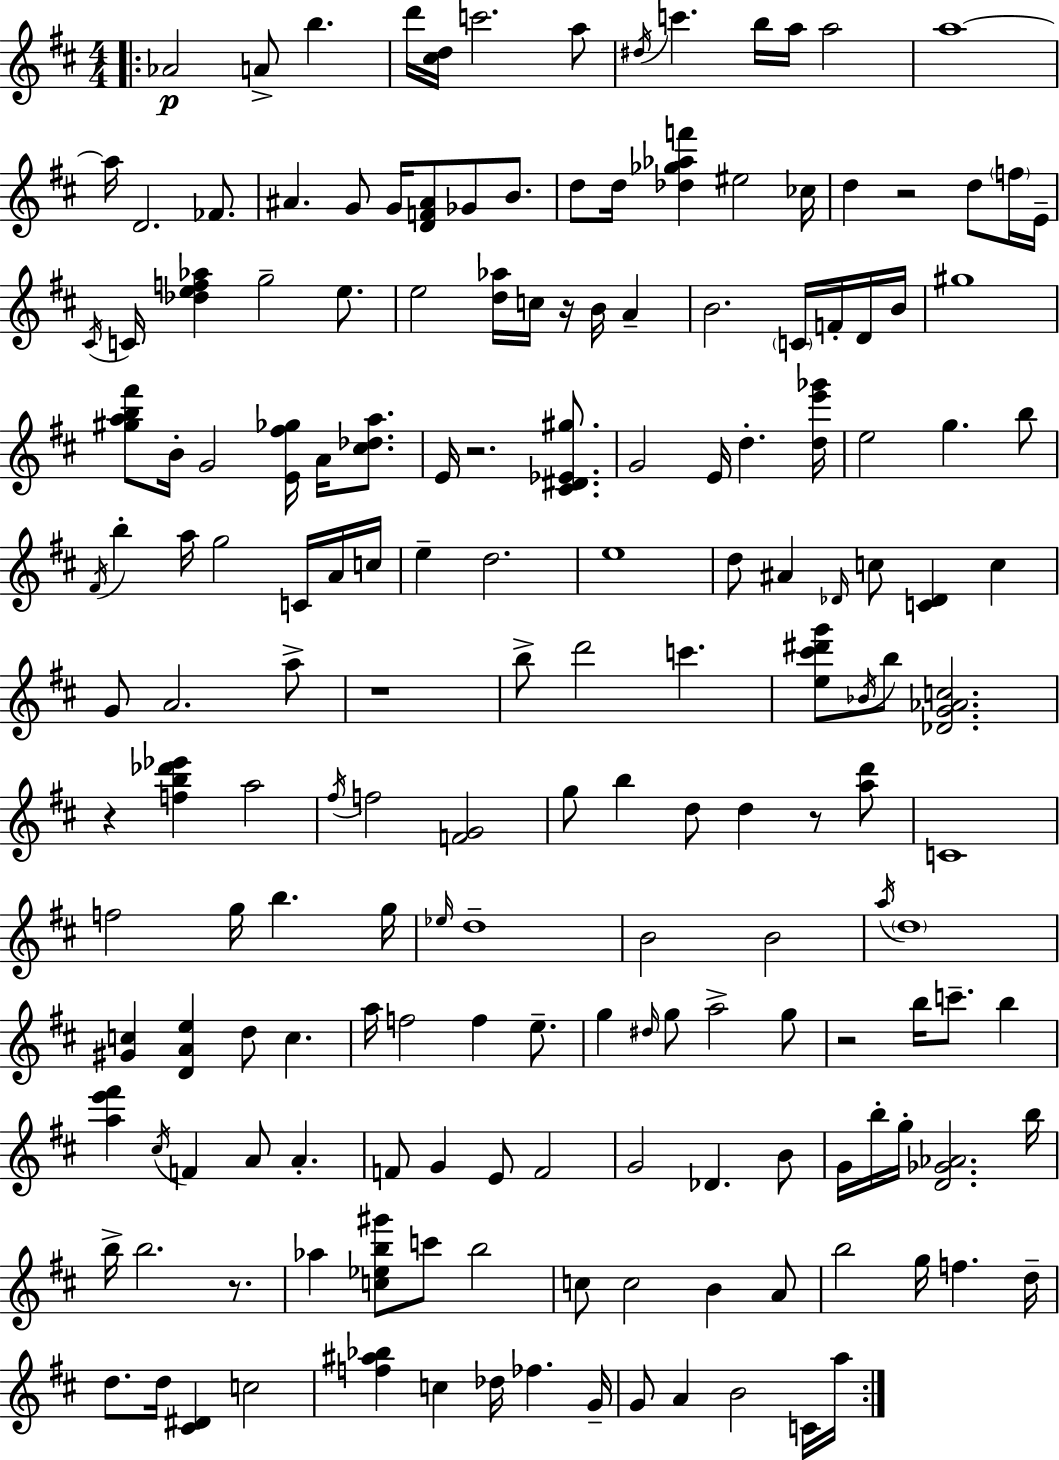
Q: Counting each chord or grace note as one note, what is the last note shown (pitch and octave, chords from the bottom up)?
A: A5